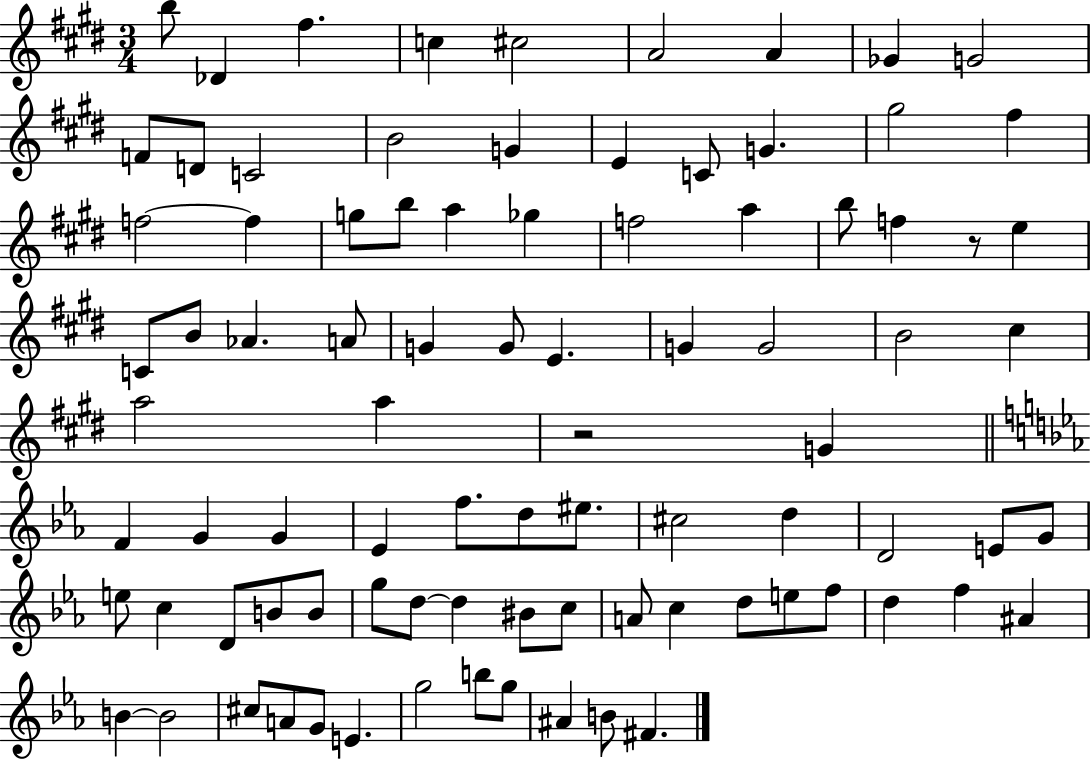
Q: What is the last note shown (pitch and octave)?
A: F#4